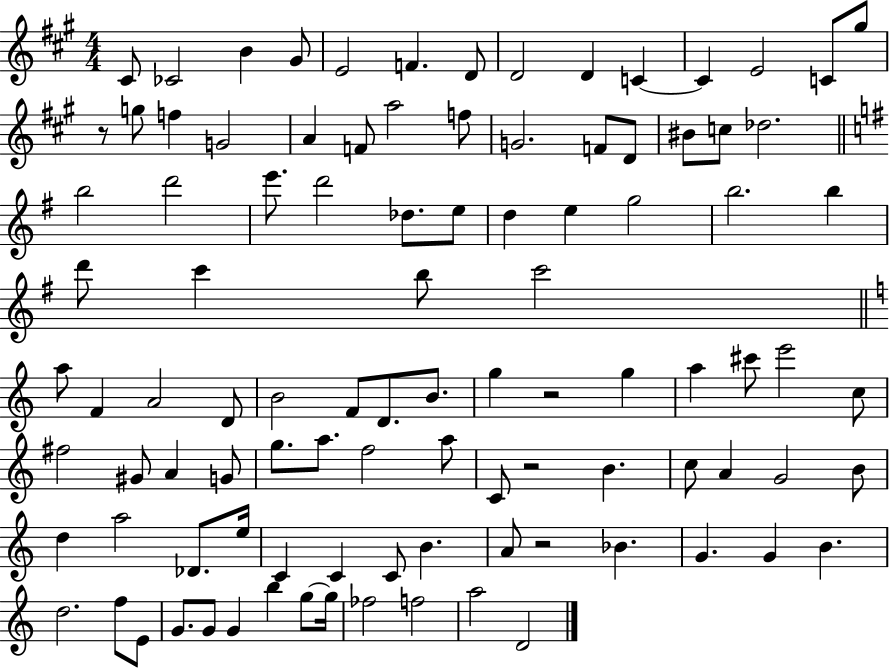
C#4/e Cb4/h B4/q G#4/e E4/h F4/q. D4/e D4/h D4/q C4/q C4/q E4/h C4/e G#5/e R/e G5/e F5/q G4/h A4/q F4/e A5/h F5/e G4/h. F4/e D4/e B#4/e C5/e Db5/h. B5/h D6/h E6/e. D6/h Db5/e. E5/e D5/q E5/q G5/h B5/h. B5/q D6/e C6/q B5/e C6/h A5/e F4/q A4/h D4/e B4/h F4/e D4/e. B4/e. G5/q R/h G5/q A5/q C#6/e E6/h C5/e F#5/h G#4/e A4/q G4/e G5/e. A5/e. F5/h A5/e C4/e R/h B4/q. C5/e A4/q G4/h B4/e D5/q A5/h Db4/e. E5/s C4/q C4/q C4/e B4/q. A4/e R/h Bb4/q. G4/q. G4/q B4/q. D5/h. F5/e E4/e G4/e. G4/e G4/q B5/q G5/e G5/s Fb5/h F5/h A5/h D4/h